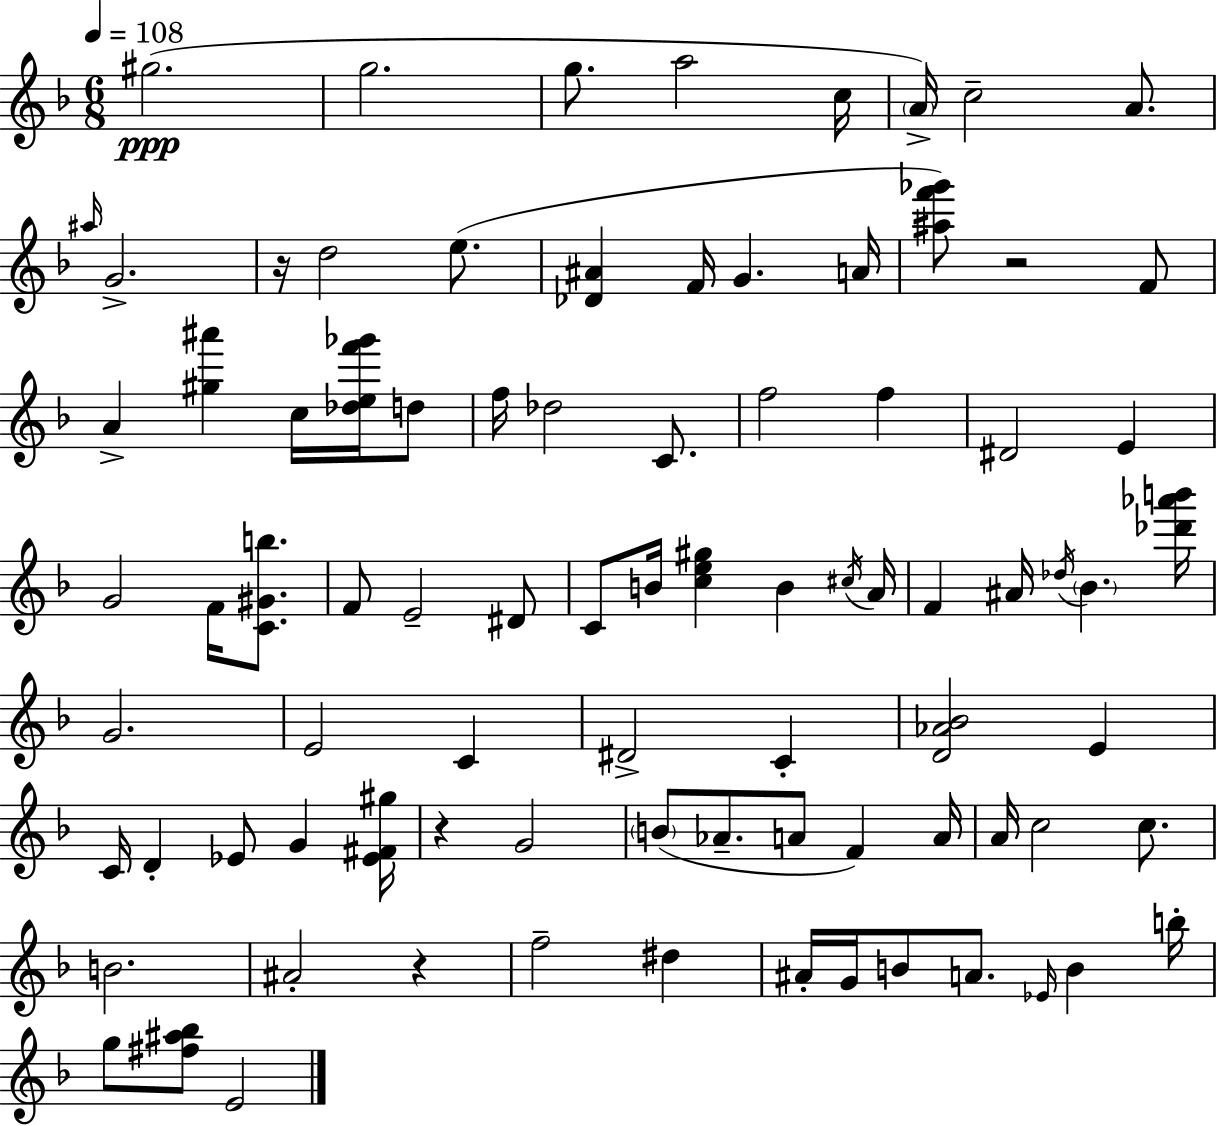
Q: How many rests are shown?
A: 4